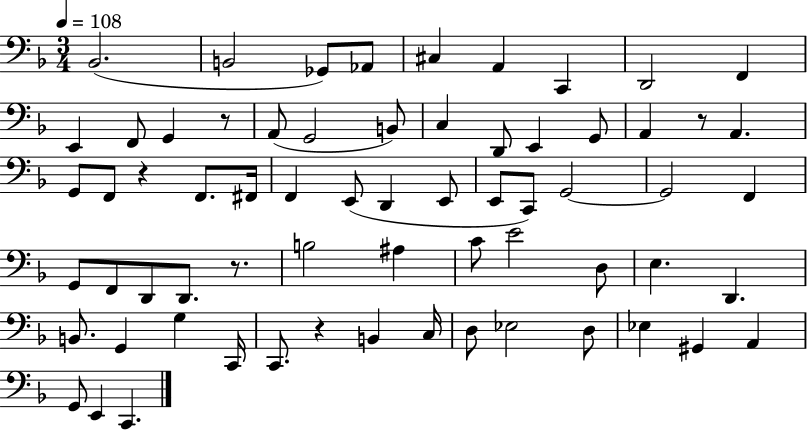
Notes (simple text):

Bb2/h. B2/h Gb2/e Ab2/e C#3/q A2/q C2/q D2/h F2/q E2/q F2/e G2/q R/e A2/e G2/h B2/e C3/q D2/e E2/q G2/e A2/q R/e A2/q. G2/e F2/e R/q F2/e. F#2/s F2/q E2/e D2/q E2/e E2/e C2/e G2/h G2/h F2/q G2/e F2/e D2/e D2/e. R/e. B3/h A#3/q C4/e E4/h D3/e E3/q. D2/q. B2/e. G2/q G3/q C2/s C2/e. R/q B2/q C3/s D3/e Eb3/h D3/e Eb3/q G#2/q A2/q G2/e E2/q C2/q.